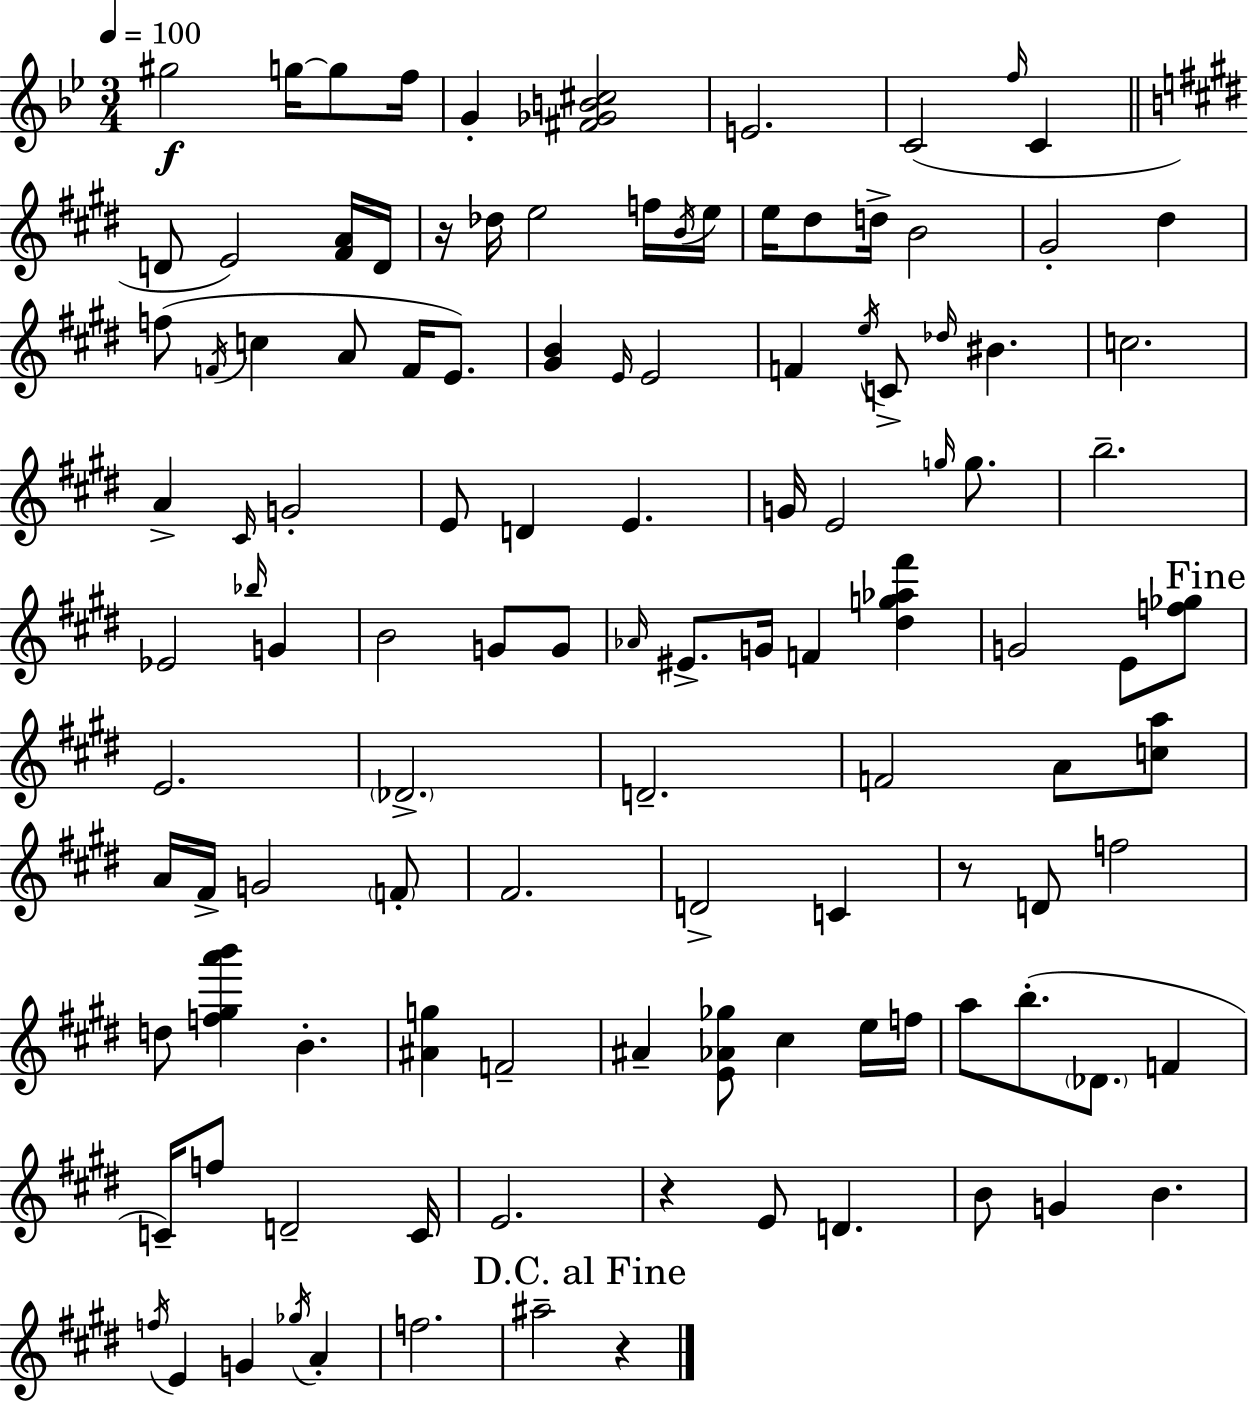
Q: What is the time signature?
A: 3/4